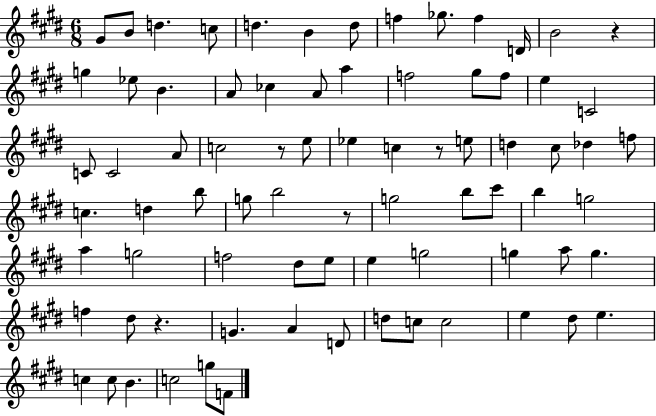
G#4/e B4/e D5/q. C5/e D5/q. B4/q D5/e F5/q Gb5/e. F5/q D4/s B4/h R/q G5/q Eb5/e B4/q. A4/e Cb5/q A4/e A5/q F5/h G#5/e F5/e E5/q C4/h C4/e C4/h A4/e C5/h R/e E5/e Eb5/q C5/q R/e E5/e D5/q C#5/e Db5/q F5/e C5/q. D5/q B5/e G5/e B5/h R/e G5/h B5/e C#6/e B5/q G5/h A5/q G5/h F5/h D#5/e E5/e E5/q G5/h G5/q A5/e G5/q. F5/q D#5/e R/q. G4/q. A4/q D4/e D5/e C5/e C5/h E5/q D#5/e E5/q. C5/q C5/e B4/q. C5/h G5/e F4/e